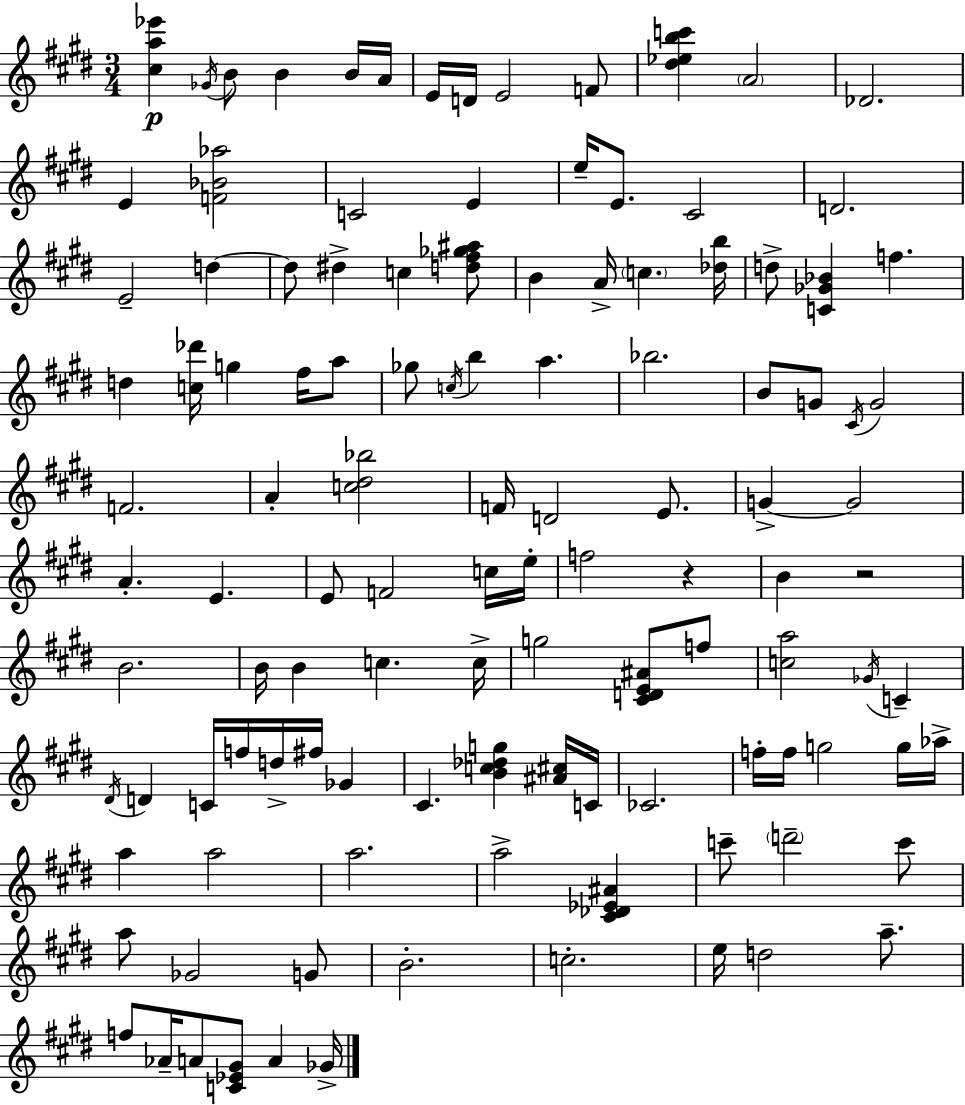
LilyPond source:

{
  \clef treble
  \numericTimeSignature
  \time 3/4
  \key e \major
  <cis'' a'' ees'''>4\p \acciaccatura { ges'16 } b'8 b'4 b'16 a'16 | e'16 d'16 e'2 f'8 | <dis'' ees'' b'' c'''>4 \parenthesize a'2 | des'2. | \break e'4 <f' bes' aes''>2 | c'2 e'4 | e''16-- e'8. cis'2 | d'2. | \break e'2-- d''4~ | d''8 dis''4-> c''4 <d'' fis'' ges'' ais''>8 | b'4 a'16-> \parenthesize c''4. <des'' b''>16 | d''8-> <c' ges' bes'>4 f''4. | \break d''4 <c'' des'''>16 g''4 fis''16 a''8 | ges''8 \acciaccatura { c''16 } b''4 a''4. | bes''2. | b'8 g'8 \acciaccatura { cis'16 } g'2 | \break f'2. | a'4-. <c'' dis'' bes''>2 | f'16 d'2 e'8. | g'4->~ g'2 | \break a'4.-. e'4. | e'8 f'2 c''16 e''16-. | f''2 r4 | b'4 r2 | \break b'2. | b'16 b'4 c''4. c''16-> | g''2 <cis' d' e' ais'>8 f''8 | <c'' a''>2 \acciaccatura { ges'16 } c'4-- | \break \acciaccatura { dis'16 } d'4 c'16 f''16 d''16-> fis''16 ges'4 | cis'4. <b' c'' des'' g''>4 <ais' cis''>16 c'16 | ces'2. | f''16-. f''16 g''2 g''16 aes''16-> | \break a''4 a''2 | a''2. | a''2-> <cis' des' ees' ais'>4 | c'''8-- \parenthesize d'''2-- c'''8 | \break a''8 ges'2 g'8 | b'2.-. | c''2.-. | e''16 d''2 a''8.-- | \break f''8 aes'16-- a'8 <c' ees' gis'>8 a'4 ges'16-> | \bar "|."
}